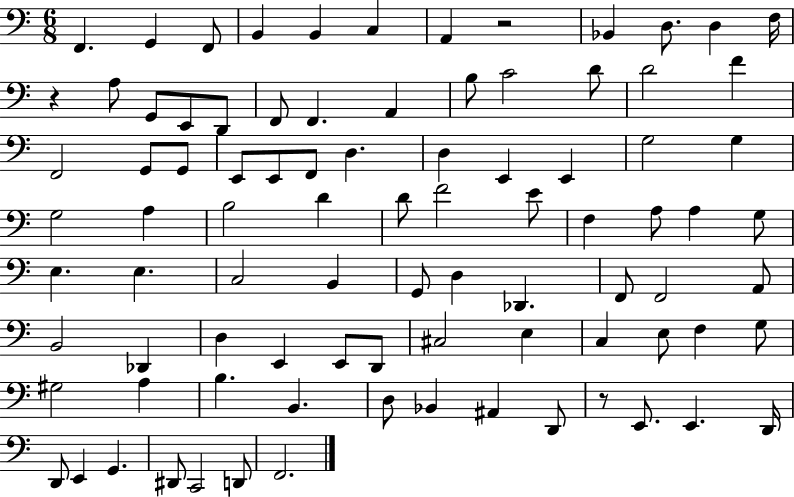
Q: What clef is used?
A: bass